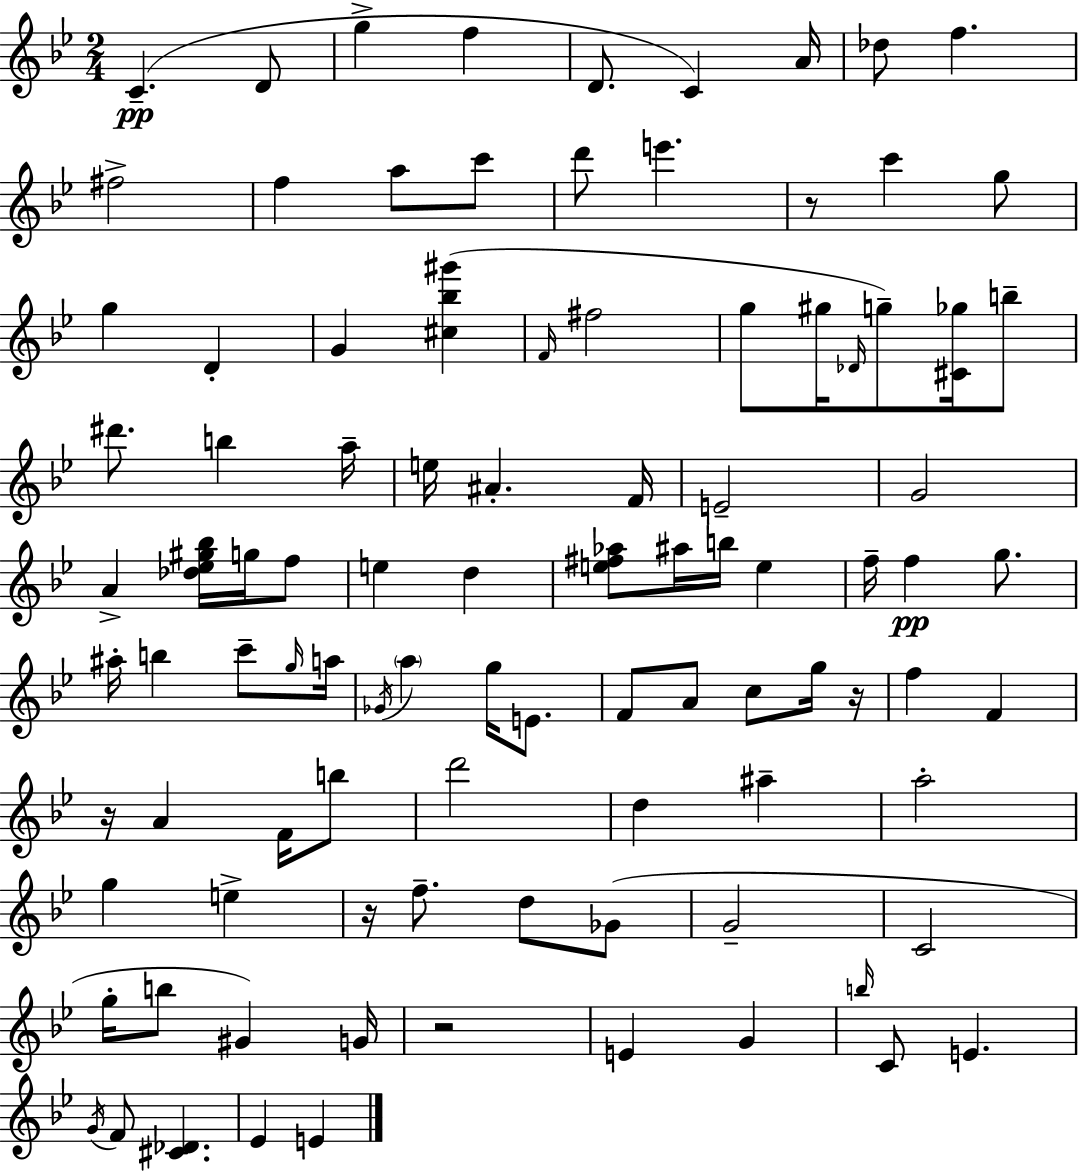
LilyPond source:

{
  \clef treble
  \numericTimeSignature
  \time 2/4
  \key bes \major
  c'4.--(\pp d'8 | g''4-> f''4 | d'8. c'4) a'16 | des''8 f''4. | \break fis''2-> | f''4 a''8 c'''8 | d'''8 e'''4. | r8 c'''4 g''8 | \break g''4 d'4-. | g'4 <cis'' bes'' gis'''>4( | \grace { f'16 } fis''2 | g''8 gis''16 \grace { des'16 }) g''8-- <cis' ges''>16 b''8-- | \break dis'''8. b''4 a''16-- | e''16 ais'4.-. f'16 | e'2-- | g'2 | \break a'4-> <des'' ees'' gis'' bes''>16 g''16 f''8 | e''4 d''4 | <e'' fis'' aes''>8 ais''16 b''16 e''4 | f''16-- f''4\pp g''8. | \break ais''16-. b''4 c'''8-- \grace { g''16 } a''16 | \acciaccatura { ges'16 } \parenthesize a''4 g''16 e'8. | f'8 a'8 c''8 g''16 r16 | f''4 f'4 | \break r16 a'4 f'16 b''8 | d'''2 | d''4 ais''4-- | a''2-. | \break g''4 e''4-> | r16 f''8.-- d''8 ges'8( | g'2-- | c'2 | \break g''16-. b''8 gis'4) g'16 | r2 | e'4 g'4 | \grace { b''16 } c'8 e'4. | \break \acciaccatura { g'16 } f'8 <cis' des'>4. | ees'4 e'4 | \bar "|."
}